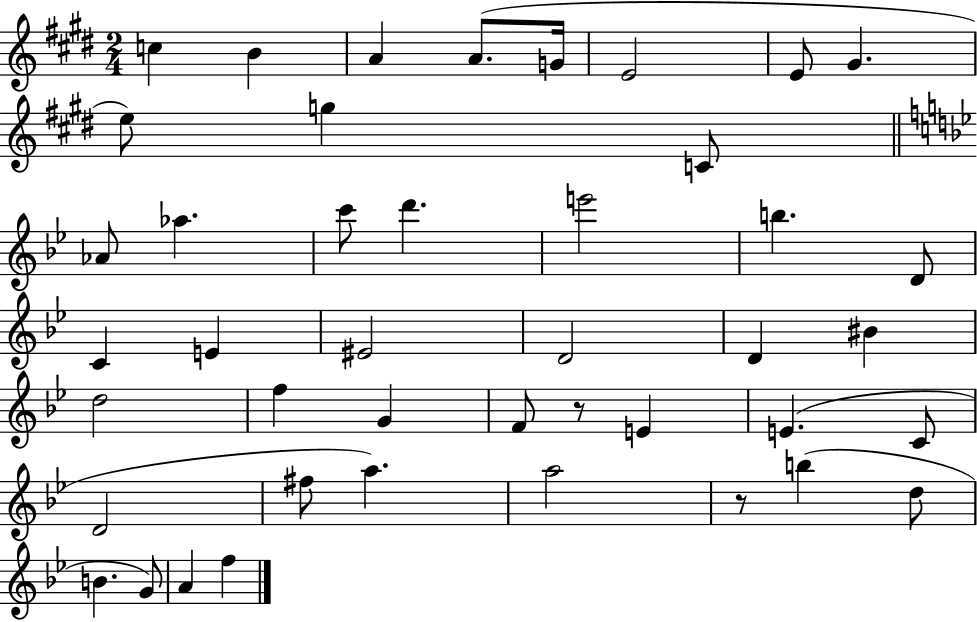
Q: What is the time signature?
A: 2/4